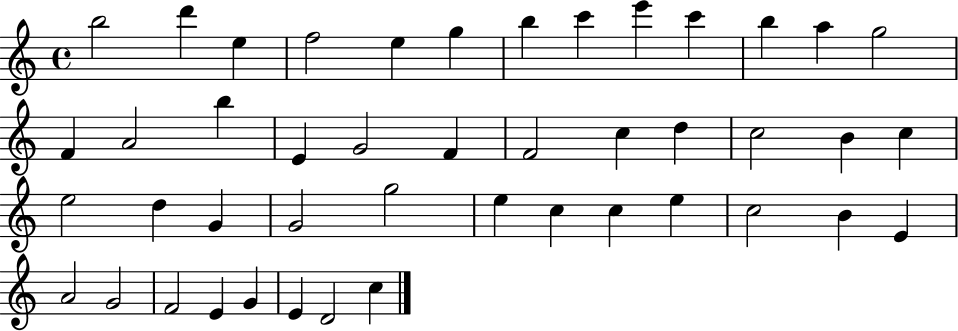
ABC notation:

X:1
T:
M:C
L:1/8
K:C
b4 d'2 e2 | f4 e2 g2 | b2 c'2 e'2 c'2 | b2 a2 g4 |
F2 A4 b2 | E2 G4 F2 | F4 c2 d2 | c4 B2 c2 |
e4 d2 G2 | G4 g4 | e2 c2 c2 e2 | c4 B2 E2 |
A4 G4 | F4 E2 G2 | E2 D4 c2 |]